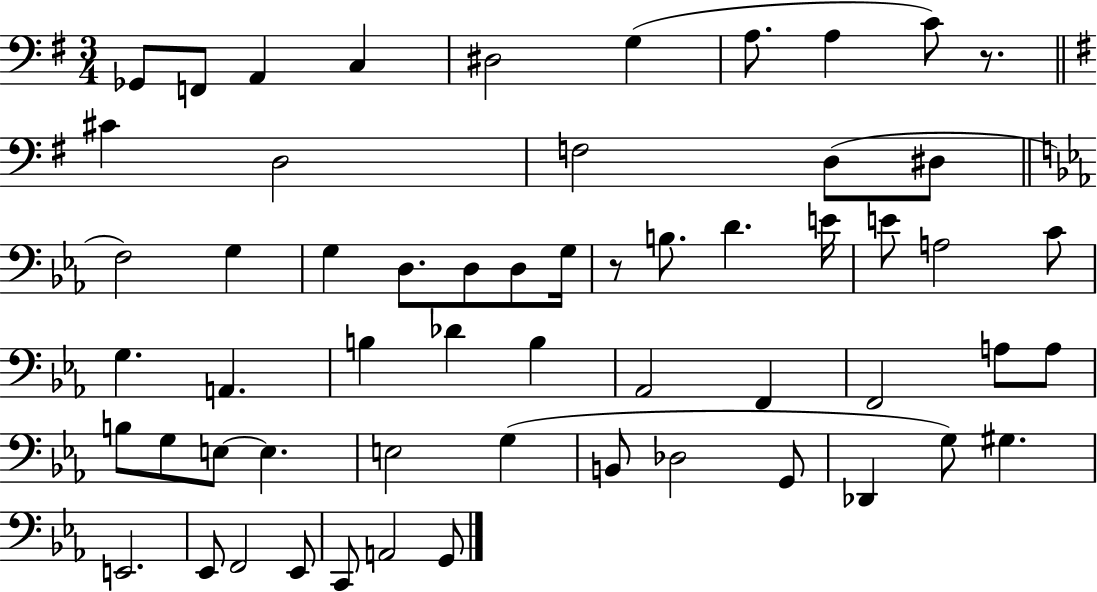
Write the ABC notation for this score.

X:1
T:
M:3/4
L:1/8
K:G clef=bass
_G,, =F,, A,,2 C,2 | ^D,4 (G,2 | A,3/2 A,2 C) z3/2 ||
K:Em clef=bass
^C2 D,4 | =F,4 (D, ^D, ||
K:Eb clef=bass
F,4) G,2 | G,2 D,3/2 D, D, G,/2 | z =B,3/2 D3 =E/2 | =E =A,4 C |
G,3 =A,,3 | =B,2 _D2 =B,2 | A,,4 F,,2 | F,,4 =A, =A, |
=B, G, =E,- =E,3 | =E,4 (G,2 | =B,, _D,4 G,, | _D,,2 G,) ^G,3 |
=E,,6 | E,, F,,4 E,, | C,, =A,,4 G,, |]